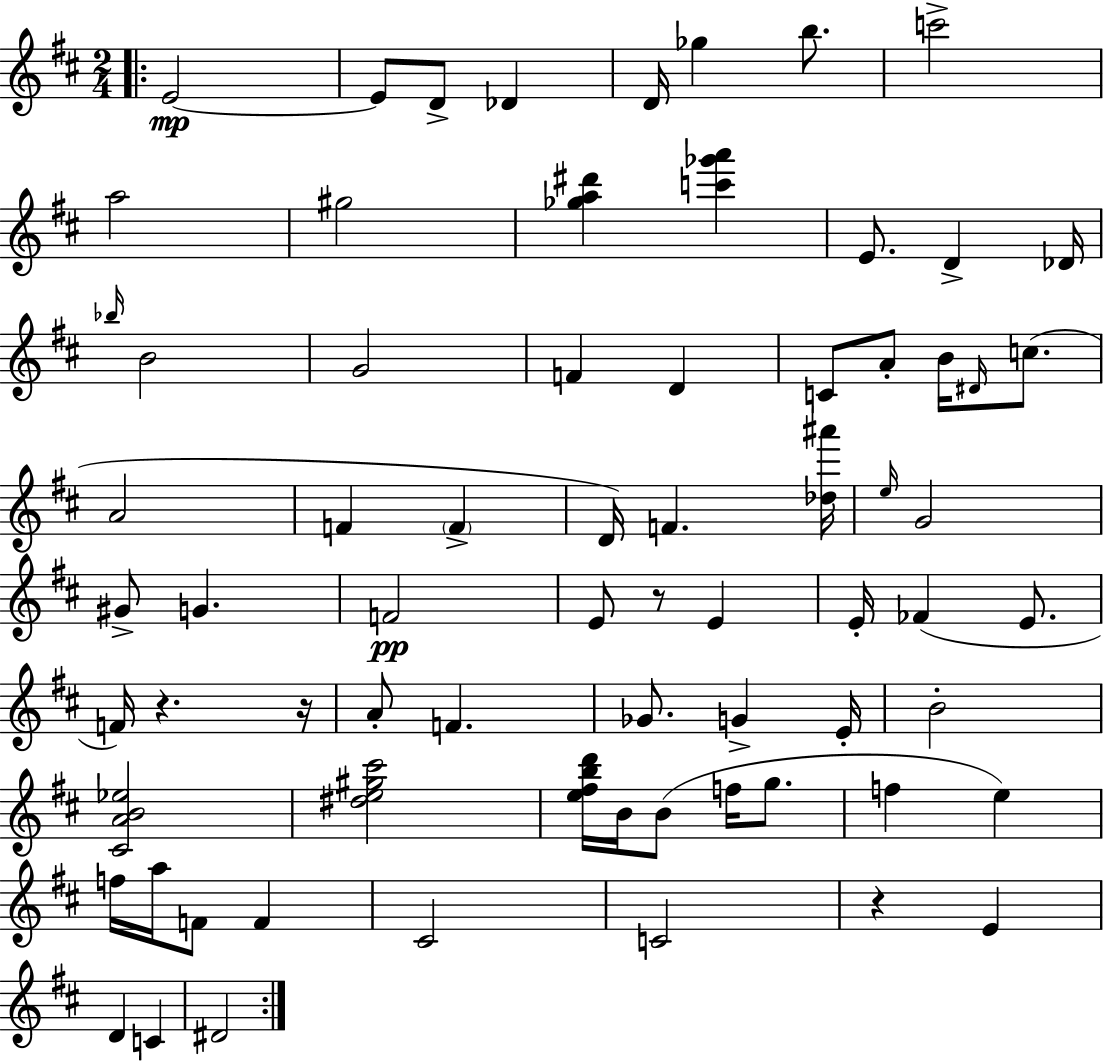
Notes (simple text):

E4/h E4/e D4/e Db4/q D4/s Gb5/q B5/e. C6/h A5/h G#5/h [Gb5,A5,D#6]/q [C6,Gb6,A6]/q E4/e. D4/q Db4/s {Bb5/s} B4/h G4/h F4/q D4/q C4/e A4/e B4/s {D#4/s} C5/e. A4/h F4/q F4/q D4/s F4/q. [Db5,A#6]/s {E5/s} G4/h G#4/e G4/q. F4/h E4/e R/e E4/q E4/s Fb4/q E4/e. F4/s R/q. R/s A4/e F4/q. Gb4/e. G4/q E4/s B4/h [C#4,A4,B4,Eb5]/h [D#5,E5,G#5,C#6]/h [E5,F#5,B5,D6]/s B4/s B4/e F5/s G5/e. F5/q E5/q F5/s A5/s F4/e F4/q C#4/h C4/h R/q E4/q D4/q C4/q D#4/h